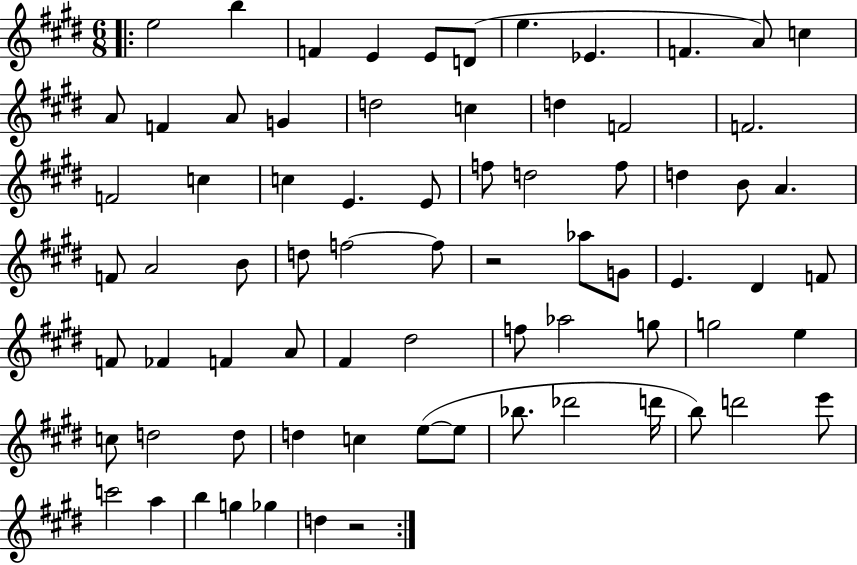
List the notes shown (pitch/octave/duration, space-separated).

E5/h B5/q F4/q E4/q E4/e D4/e E5/q. Eb4/q. F4/q. A4/e C5/q A4/e F4/q A4/e G4/q D5/h C5/q D5/q F4/h F4/h. F4/h C5/q C5/q E4/q. E4/e F5/e D5/h F5/e D5/q B4/e A4/q. F4/e A4/h B4/e D5/e F5/h F5/e R/h Ab5/e G4/e E4/q. D#4/q F4/e F4/e Fb4/q F4/q A4/e F#4/q D#5/h F5/e Ab5/h G5/e G5/h E5/q C5/e D5/h D5/e D5/q C5/q E5/e E5/e Bb5/e. Db6/h D6/s B5/e D6/h E6/e C6/h A5/q B5/q G5/q Gb5/q D5/q R/h